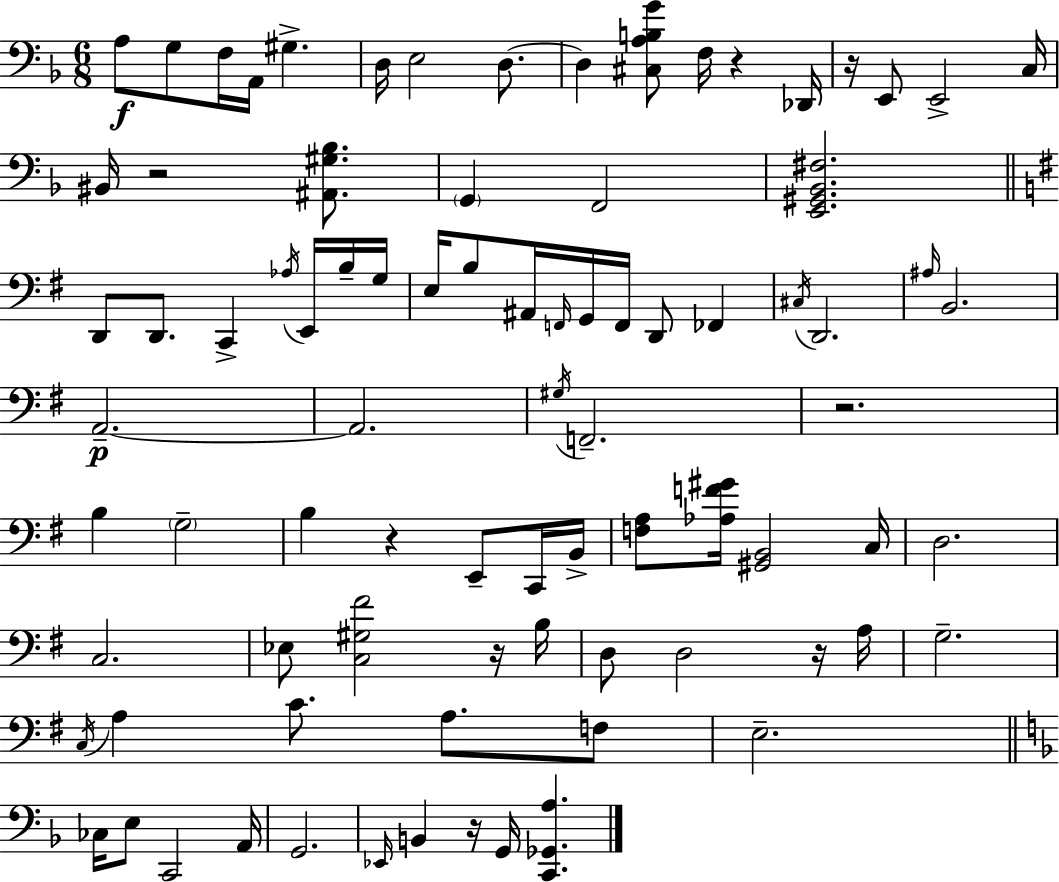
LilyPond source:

{
  \clef bass
  \numericTimeSignature
  \time 6/8
  \key d \minor
  a8\f g8 f16 a,16 gis4.-> | d16 e2 d8.~ | d4 <cis a b g'>8 f16 r4 des,16 | r16 e,8 e,2-> c16 | \break bis,16 r2 <ais, gis bes>8. | \parenthesize g,4 f,2 | <e, gis, bes, fis>2. | \bar "||" \break \key e \minor d,8 d,8. c,4-> \acciaccatura { aes16 } e,16 b16-- g16 | e16 b8 ais,16 \grace { f,16 } g,16 f,16 d,8 fes,4 | \acciaccatura { cis16 } d,2. | \grace { ais16 } b,2. | \break a,2.--~\p | a,2. | \acciaccatura { gis16 } f,2.-- | r2. | \break b4 \parenthesize g2-- | b4 r4 e,8-- c,16 b,16-> | <f a>8 <aes f' gis'>16 <gis, b,>2 c16 | d2. | \break c2. | ees8 <c gis fis'>2 r16 b16 | d8 d2 r16 a16 | g2.-- | \break \acciaccatura { c16 } a4 c'8. a8. f8 | e2.-- | \bar "||" \break \key d \minor ces16 e8 c,2 a,16 | g,2. | \grace { ees,16 } b,4 r16 g,16 <c, ges, a>4. | \bar "|."
}